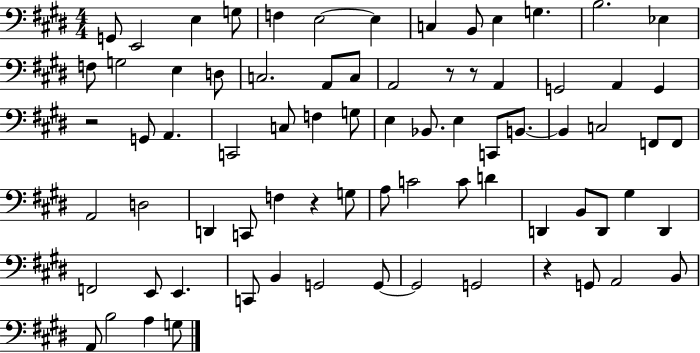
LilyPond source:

{
  \clef bass
  \numericTimeSignature
  \time 4/4
  \key e \major
  g,8 e,2 e4 g8 | f4 e2~ e4 | c4 b,8 e4 g4. | b2. ees4 | \break f8 g2 e4 d8 | c2. a,8 c8 | a,2 r8 r8 a,4 | g,2 a,4 g,4 | \break r2 g,8 a,4. | c,2 c8 f4 g8 | e4 bes,8. e4 c,8 b,8.~ | b,4 c2 f,8 f,8 | \break a,2 d2 | d,4 c,8 f4 r4 g8 | a8 c'2 c'8 d'4 | d,4 b,8 d,8 gis4 d,4 | \break f,2 e,8 e,4. | c,8 b,4 g,2 g,8~ | g,2 g,2 | r4 g,8 a,2 b,8 | \break a,8 b2 a4 g8 | \bar "|."
}